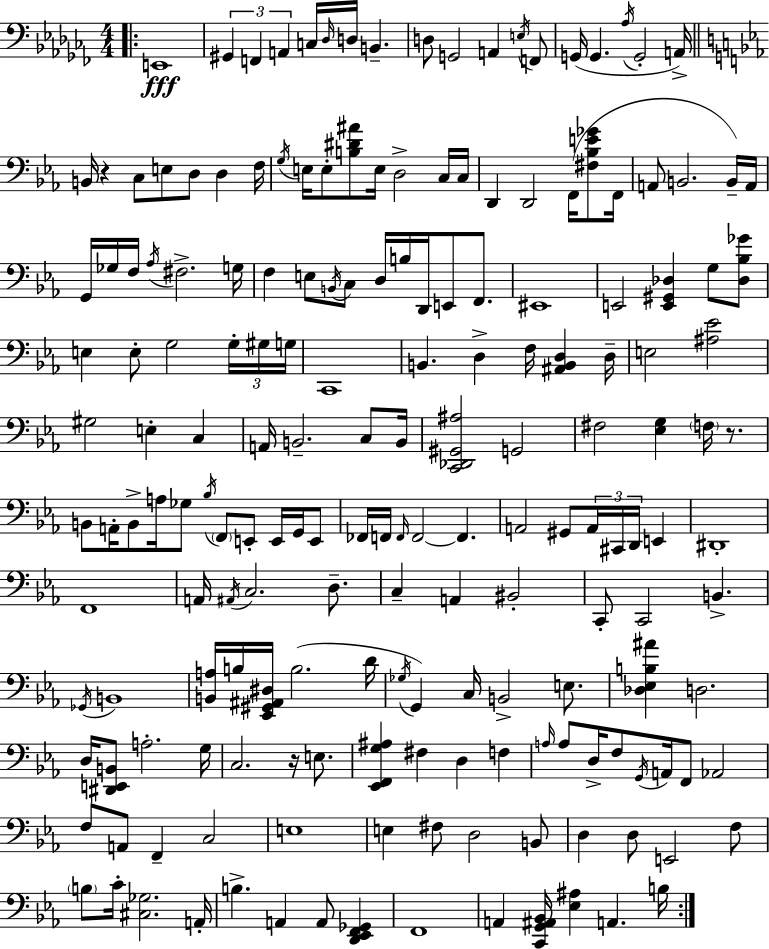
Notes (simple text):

E2/w 3(G#2/q F2/q A2/q) C3/s {Db3/s} D3/s B2/q. D3/e G2/h A2/q {E3/s} F2/e G2/s G2/q. {Ab3/s} G2/h A2/s B2/s R/q C3/e E3/e D3/e D3/q F3/s {G3/s} E3/s E3/e [B3,D#4,A#4]/e E3/s D3/h C3/s C3/s D2/q D2/h F2/s [F#3,Bb3,E4,Gb4]/e F2/s A2/e B2/h. B2/s A2/s G2/s Gb3/s F3/s {Ab3/s} F#3/h. G3/s F3/q E3/e {B2/s} C3/e D3/s B3/s D2/s E2/e F2/e. E#2/w E2/h [E2,G#2,Db3]/q G3/e [Db3,Bb3,Gb4]/e E3/q E3/e G3/h 3(G3/s G#3/s G3/s) C2/w B2/q. D3/q F3/s [A#2,B2,D3]/q D3/s E3/h [A#3,Eb4]/h G#3/h E3/q C3/q A2/s B2/h. C3/e B2/s [C2,Db2,G#2,A#3]/h G2/h F#3/h [Eb3,G3]/q F3/s R/e. B2/e A2/s B2/e A3/s Gb3/e {Bb3/s} F2/e E2/e E2/s G2/s E2/e Fb2/s F2/s {F2/s} F2/h F2/q. A2/h G#2/e 3(A2/s C#2/s D2/s) E2/q D#2/w F2/w A2/s {A#2/s} C3/h. D3/e. C3/q A2/q B#2/h C2/e C2/h B2/q. {Gb2/s} B2/w [B2,A3]/s B3/s [Eb2,G#2,A#2,D#3]/s B3/h. D4/s {Gb3/s} G2/q C3/s B2/h E3/e. [Db3,Eb3,B3,A#4]/q D3/h. D3/s [D#2,E2,B2]/e A3/h. G3/s C3/h. R/s E3/e. [Eb2,F2,G3,A#3]/q F#3/q D3/q F3/q {A3/s} A3/e D3/s F3/e {G2/s} A2/s F2/e Ab2/h F3/e A2/e F2/q C3/h E3/w E3/q F#3/e D3/h B2/e D3/q D3/e E2/h F3/e B3/e C4/s [C#3,Gb3]/h. A2/s B3/q. A2/q A2/e [D2,Eb2,F2,Gb2]/q F2/w A2/q [C2,G2,A#2,Bb2]/s [Eb3,A#3]/q A2/q. B3/s